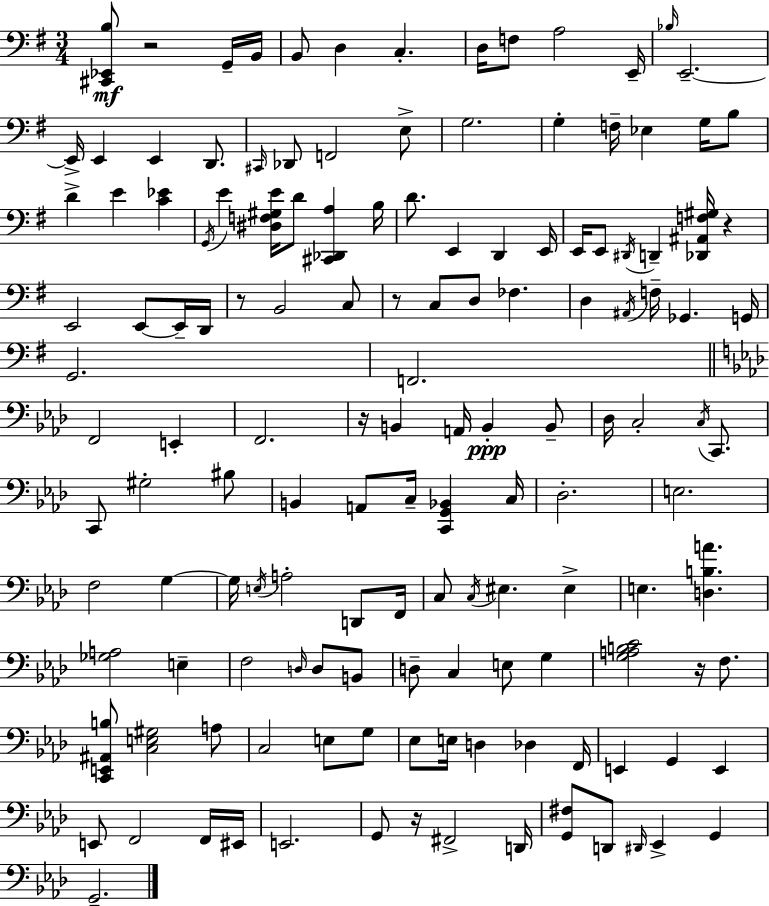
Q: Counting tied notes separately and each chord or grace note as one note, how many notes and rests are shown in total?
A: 141